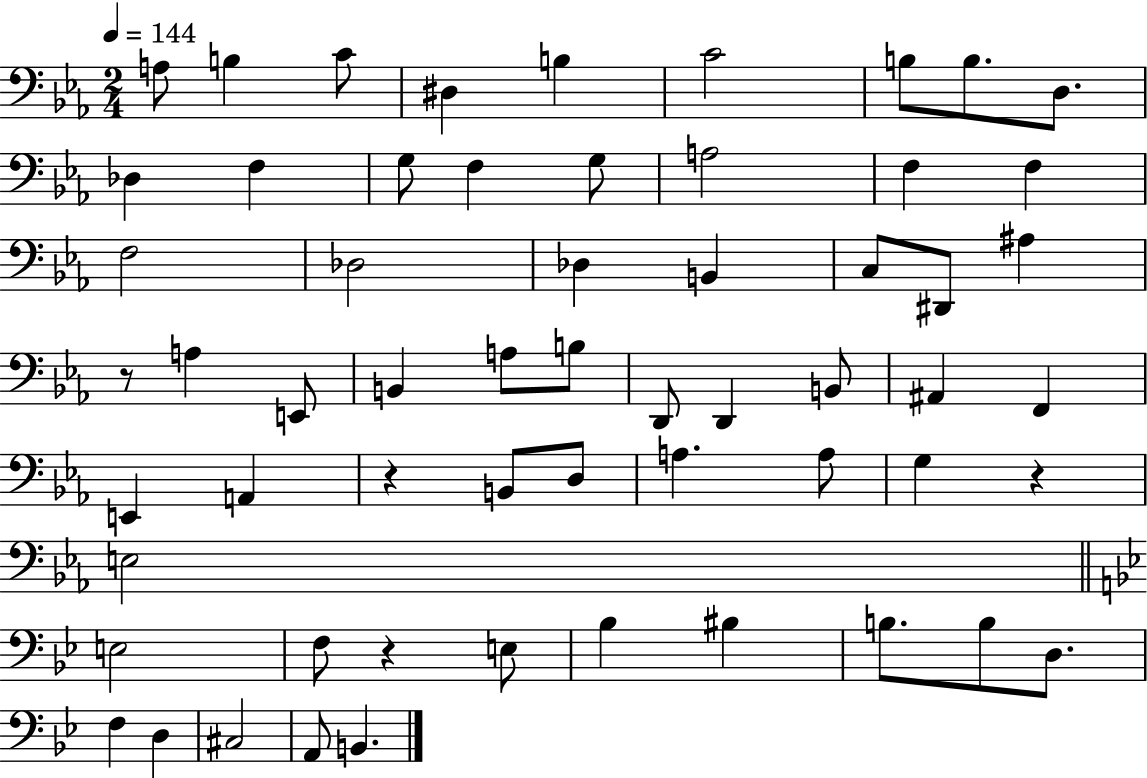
A3/e B3/q C4/e D#3/q B3/q C4/h B3/e B3/e. D3/e. Db3/q F3/q G3/e F3/q G3/e A3/h F3/q F3/q F3/h Db3/h Db3/q B2/q C3/e D#2/e A#3/q R/e A3/q E2/e B2/q A3/e B3/e D2/e D2/q B2/e A#2/q F2/q E2/q A2/q R/q B2/e D3/e A3/q. A3/e G3/q R/q E3/h E3/h F3/e R/q E3/e Bb3/q B#3/q B3/e. B3/e D3/e. F3/q D3/q C#3/h A2/e B2/q.